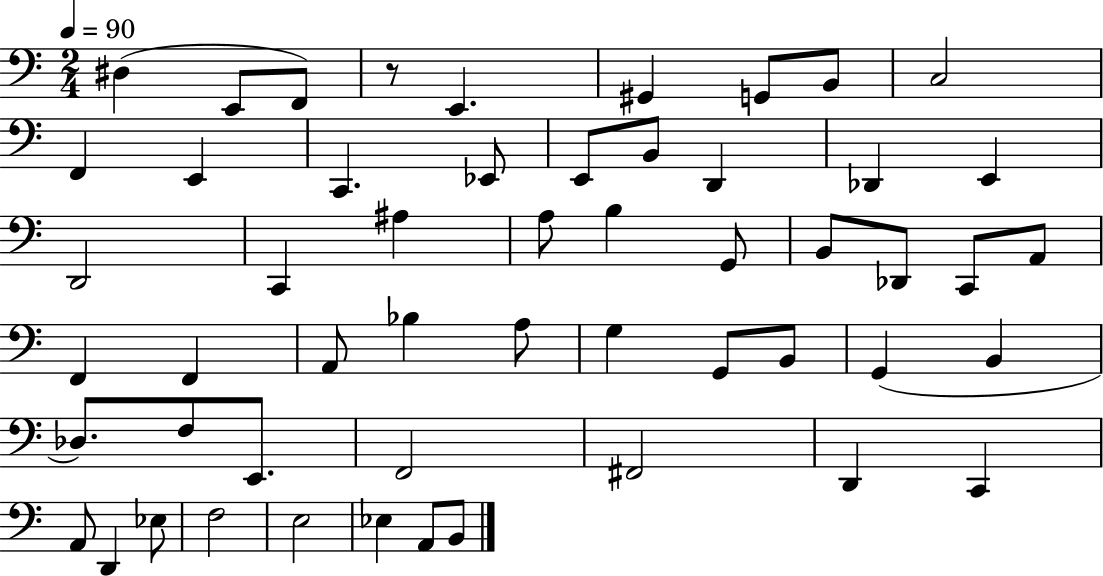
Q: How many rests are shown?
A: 1